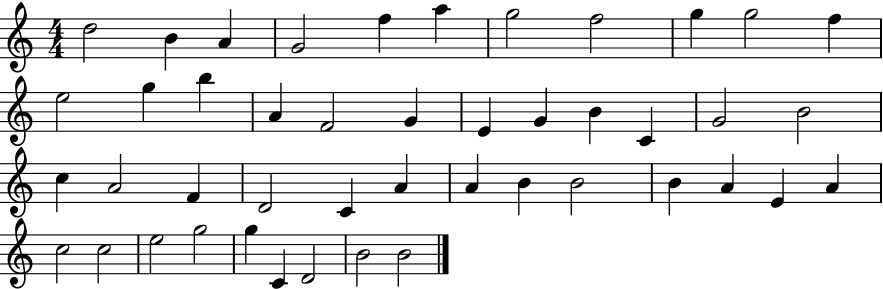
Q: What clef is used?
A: treble